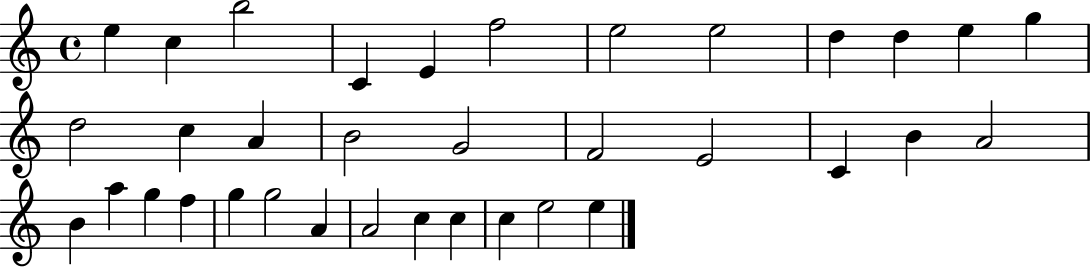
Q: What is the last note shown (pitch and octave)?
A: E5